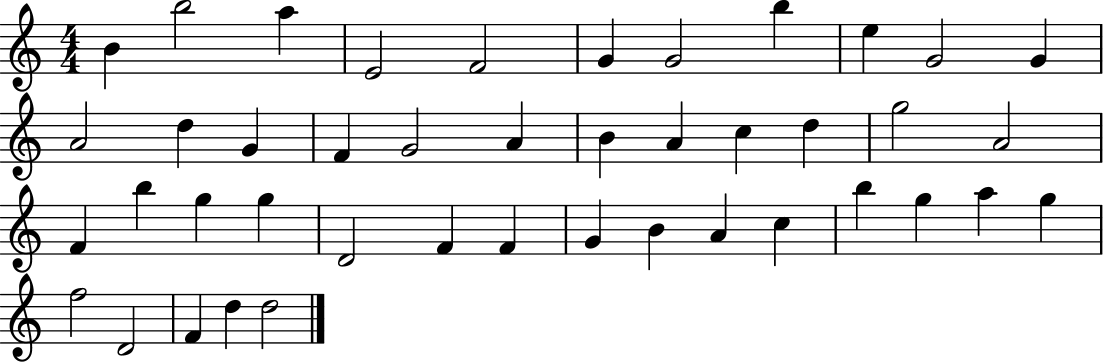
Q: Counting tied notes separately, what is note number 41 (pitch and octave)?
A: F4